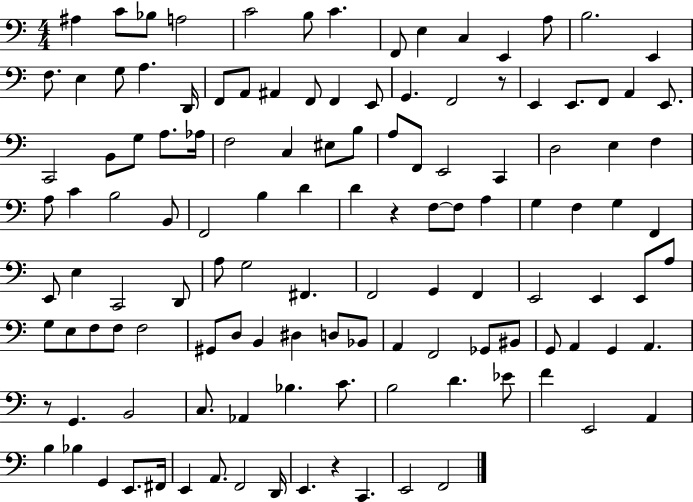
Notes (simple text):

A#3/q C4/e Bb3/e A3/h C4/h B3/e C4/q. F2/e E3/q C3/q E2/q A3/e B3/h. E2/q F3/e. E3/q G3/e A3/q. D2/s F2/e A2/e A#2/q F2/e F2/q E2/e G2/q. F2/h R/e E2/q E2/e. F2/e A2/q E2/e. C2/h B2/e G3/e A3/e. Ab3/s F3/h C3/q E#3/e B3/e A3/e F2/e E2/h C2/q D3/h E3/q F3/q A3/e C4/q B3/h B2/e F2/h B3/q D4/q D4/q R/q F3/e F3/e A3/q G3/q F3/q G3/q F2/q E2/e E3/q C2/h D2/e A3/e G3/h F#2/q. F2/h G2/q F2/q E2/h E2/q E2/e A3/e G3/e E3/e F3/e F3/e F3/h G#2/e D3/e B2/q D#3/q D3/e Bb2/e A2/q F2/h Gb2/e B#2/e G2/e A2/q G2/q A2/q. R/e G2/q. B2/h C3/e. Ab2/q Bb3/q. C4/e. B3/h D4/q. Eb4/e F4/q E2/h A2/q B3/q Bb3/q G2/q E2/e. F#2/s E2/q A2/e. F2/h D2/s E2/q. R/q C2/q. E2/h F2/h